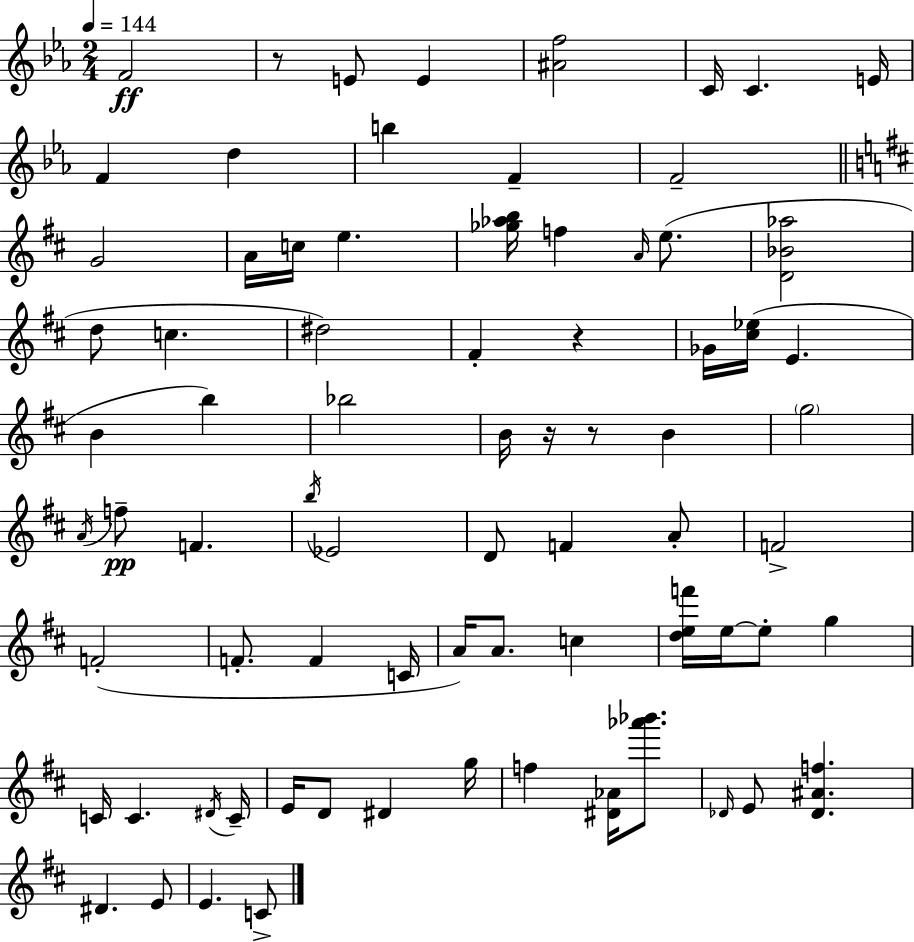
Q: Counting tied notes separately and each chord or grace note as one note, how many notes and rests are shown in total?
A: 76